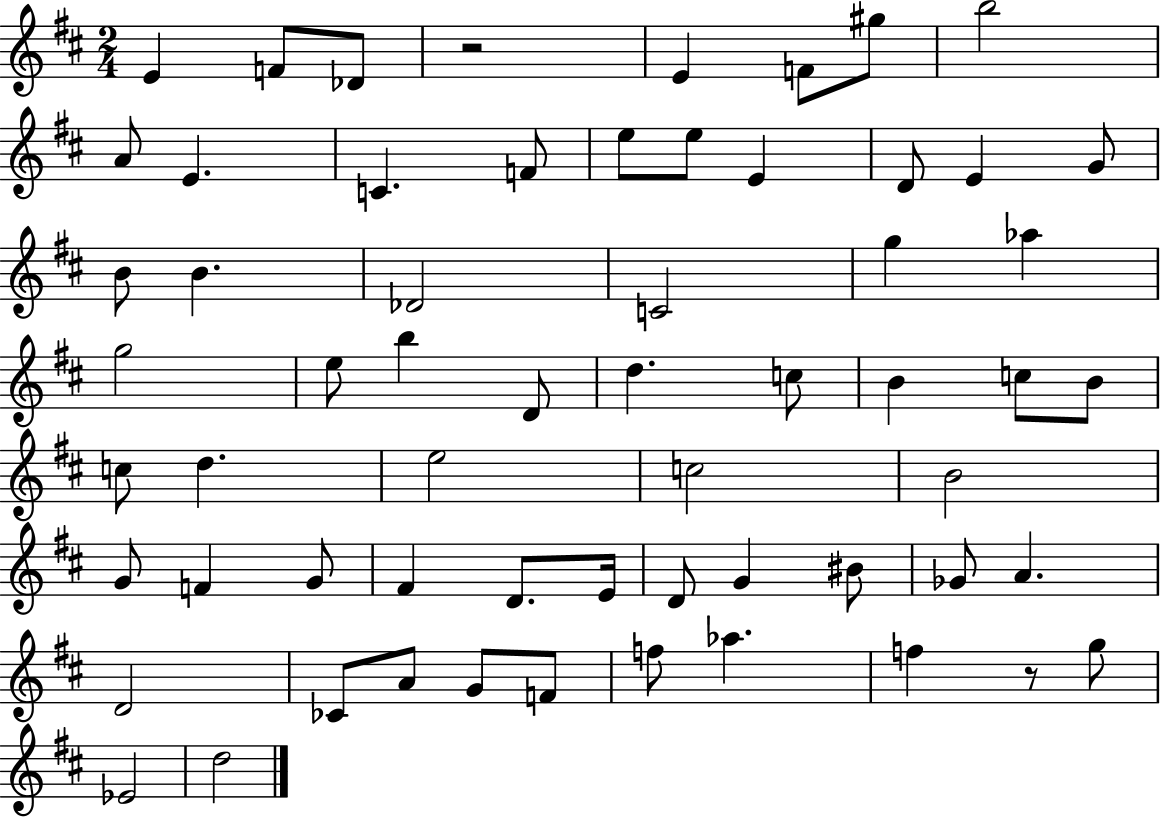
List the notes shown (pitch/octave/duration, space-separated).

E4/q F4/e Db4/e R/h E4/q F4/e G#5/e B5/h A4/e E4/q. C4/q. F4/e E5/e E5/e E4/q D4/e E4/q G4/e B4/e B4/q. Db4/h C4/h G5/q Ab5/q G5/h E5/e B5/q D4/e D5/q. C5/e B4/q C5/e B4/e C5/e D5/q. E5/h C5/h B4/h G4/e F4/q G4/e F#4/q D4/e. E4/s D4/e G4/q B#4/e Gb4/e A4/q. D4/h Cb4/e A4/e G4/e F4/e F5/e Ab5/q. F5/q R/e G5/e Eb4/h D5/h